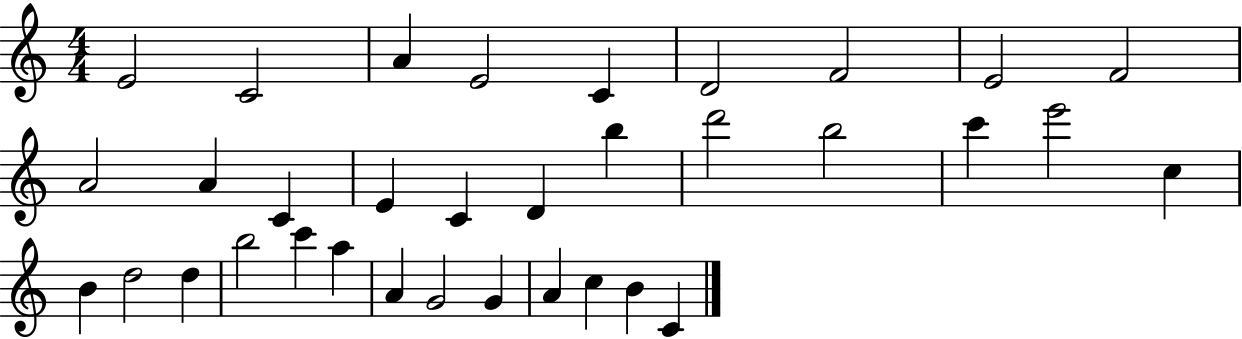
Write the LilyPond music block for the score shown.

{
  \clef treble
  \numericTimeSignature
  \time 4/4
  \key c \major
  e'2 c'2 | a'4 e'2 c'4 | d'2 f'2 | e'2 f'2 | \break a'2 a'4 c'4 | e'4 c'4 d'4 b''4 | d'''2 b''2 | c'''4 e'''2 c''4 | \break b'4 d''2 d''4 | b''2 c'''4 a''4 | a'4 g'2 g'4 | a'4 c''4 b'4 c'4 | \break \bar "|."
}